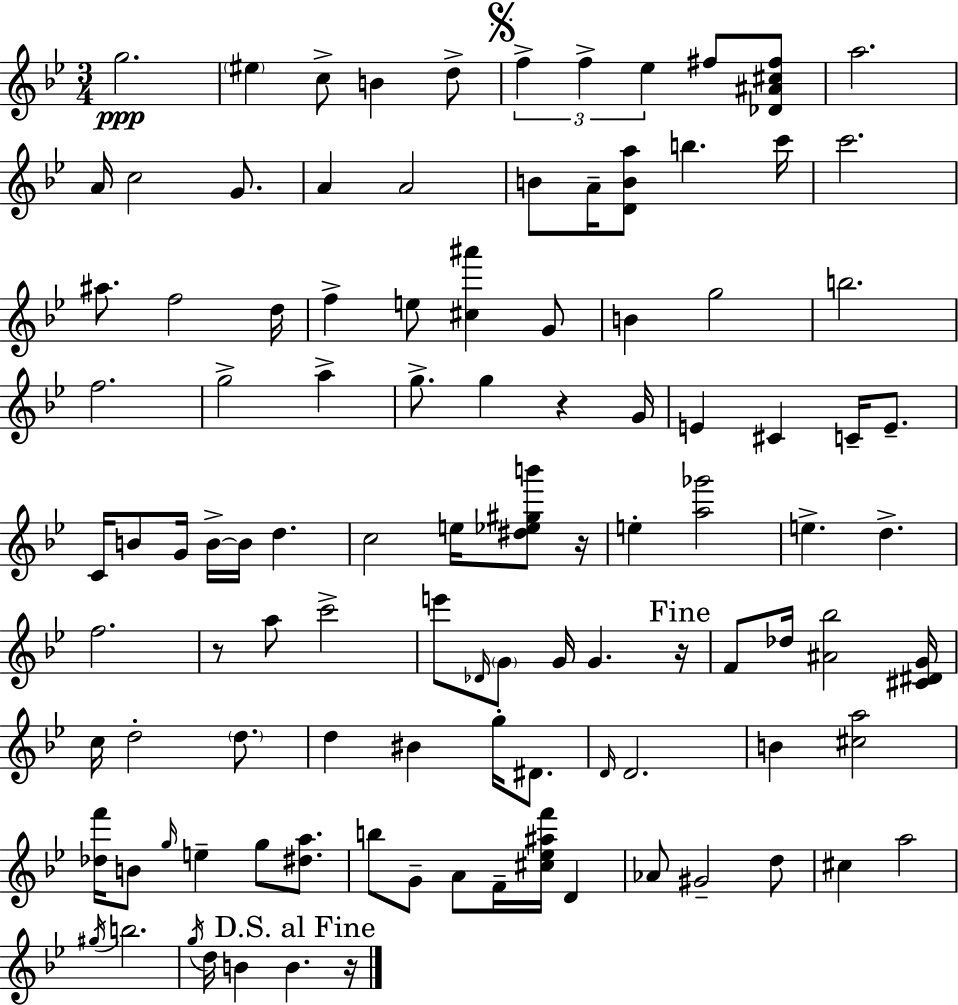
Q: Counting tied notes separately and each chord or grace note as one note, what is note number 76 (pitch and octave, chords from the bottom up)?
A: D4